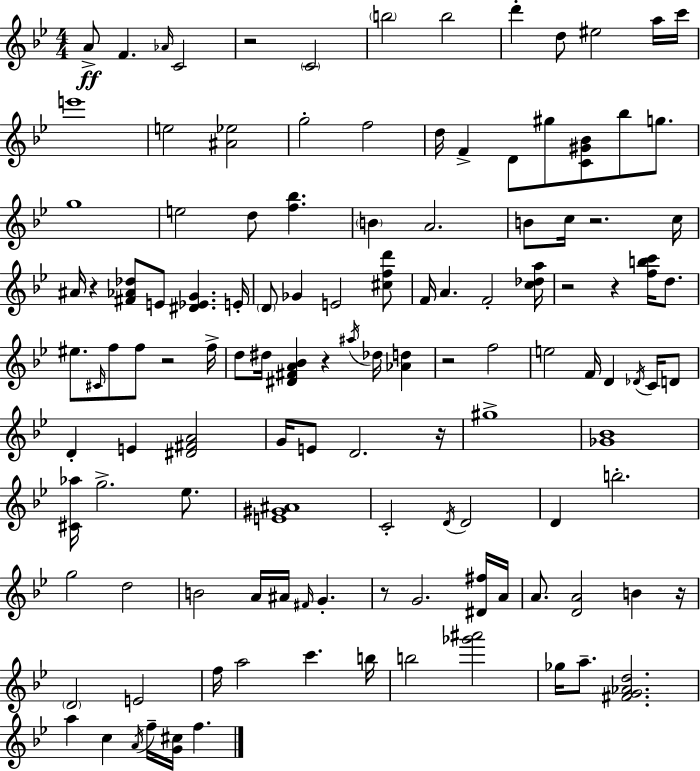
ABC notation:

X:1
T:
M:4/4
L:1/8
K:Bb
!ff!!accent!A F3 {_A/2} C4 | z4 C4 | =b4 =b4 | .d'2 d ^e4 a/2 c'/2 |
=e'8 | =e4 [^A_e]4 | .g4 f4 | d/2 !accent!F2 D ^g [C^GB] b =g3/2 |
g8 | =e4 d [fb]3 | =B2 A6 | =B c/2 z6 c/2 |
^A/2 z2 [^F_A_d] =E [^D_EG]3 .=E/2 | D _G2 =E4 [^cfd'] | F/2 A3 .F4 [c_da]/2 | z4 z2 [f=bc']/2 d3/2 |
^e3/2 {^C/2} f f z4 !accent!f/2 | d ^d/2 [^D^FAB]2 z2 {/^a/2} _d/2 [_A=d]2 | z4 f4 | =e4 F/2 D2 {/_D/2} C/2 =D |
.D2 =E2 [^D^FA]4 | G/2 =E D6 z/2 | !accent!^g8 | [_GB]8 |
[^C_a]/2 !accent!g6 e3/2 | [=E^G^A]8 | .C4 {/D/2} D4 | D2 .=b6 |
g4 d4 | =B4 A/2 ^A/2 {^F/2} .G3 | z G6 [^D^f]/2 A/2 | A3/2 [DA]4 =B2 z/2 |
D4 =E4 | f/2 a4 c'3 =b/2 | =b4 [_g'^a']4 | _g/2 !tenuto!a3/2 [^F=G_Ad]6 |
a2 c2 {/A/2} !tenuto!f/2 [G^c]/2 f3 |]